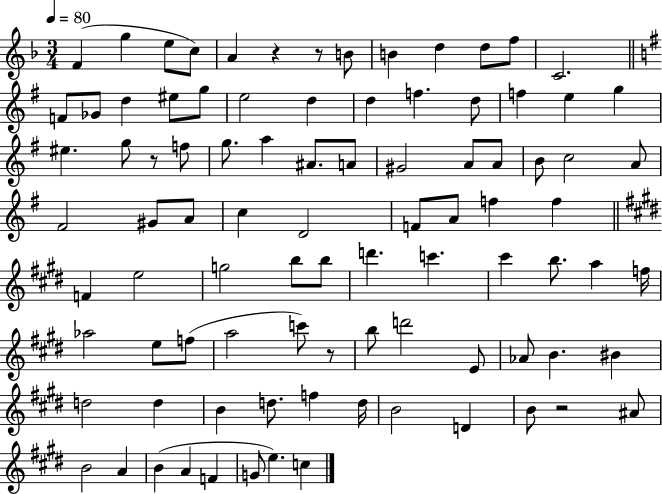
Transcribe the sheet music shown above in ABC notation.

X:1
T:
M:3/4
L:1/8
Q:1/4=80
K:F
(F2 g2 e c) | A2 z2 z =B | =B2 d2 d f | C6 ||
K:G
=F _G d2 ^e =g | e4 d2 | d2 =f3 d | =f2 e2 g2 |
^e3 g z =f | g3/2 a2 ^A3/2 =A | ^G4 A A | B c4 A |
F4 ^G A | c2 D4 | =F A =f2 =f2 ||
K:E
=F2 e4 | =g4 b b | =d'3 =c'3 | c'2 b3/2 a2 =f/2 |
_a4 e (=f | a4 =c') z | b =d'4 E | _A B3 ^B2 |
=d4 =d2 | B2 =d3/2 =f2 =d/2 | B4 =D2 | B z4 ^A |
B4 A2 | (B2 A2 =F2 | =G e3) =c2 |]